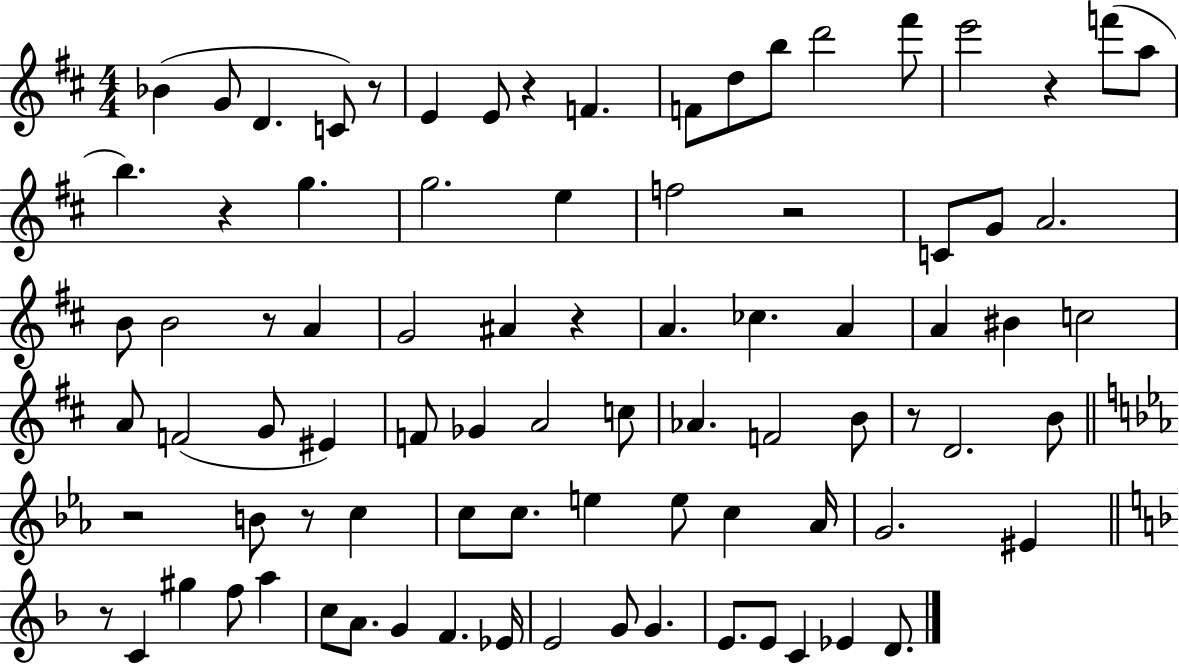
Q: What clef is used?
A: treble